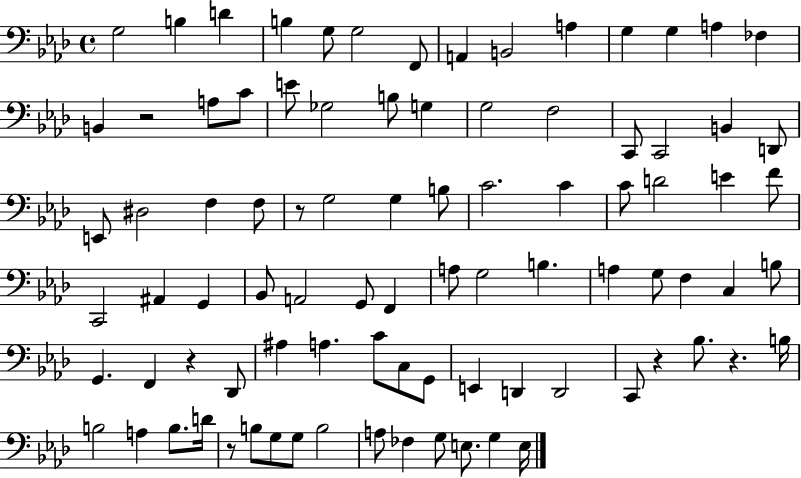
{
  \clef bass
  \time 4/4
  \defaultTimeSignature
  \key aes \major
  g2 b4 d'4 | b4 g8 g2 f,8 | a,4 b,2 a4 | g4 g4 a4 fes4 | \break b,4 r2 a8 c'8 | e'8 ges2 b8 g4 | g2 f2 | c,8 c,2 b,4 d,8 | \break e,8 dis2 f4 f8 | r8 g2 g4 b8 | c'2. c'4 | c'8 d'2 e'4 f'8 | \break c,2 ais,4 g,4 | bes,8 a,2 g,8 f,4 | a8 g2 b4. | a4 g8 f4 c4 b8 | \break g,4. f,4 r4 des,8 | ais4 a4. c'8 c8 g,8 | e,4 d,4 d,2 | c,8 r4 bes8. r4. b16 | \break b2 a4 b8. d'16 | r8 b8 g8 g8 b2 | a8 fes4 g8 e8. g4 e16 | \bar "|."
}